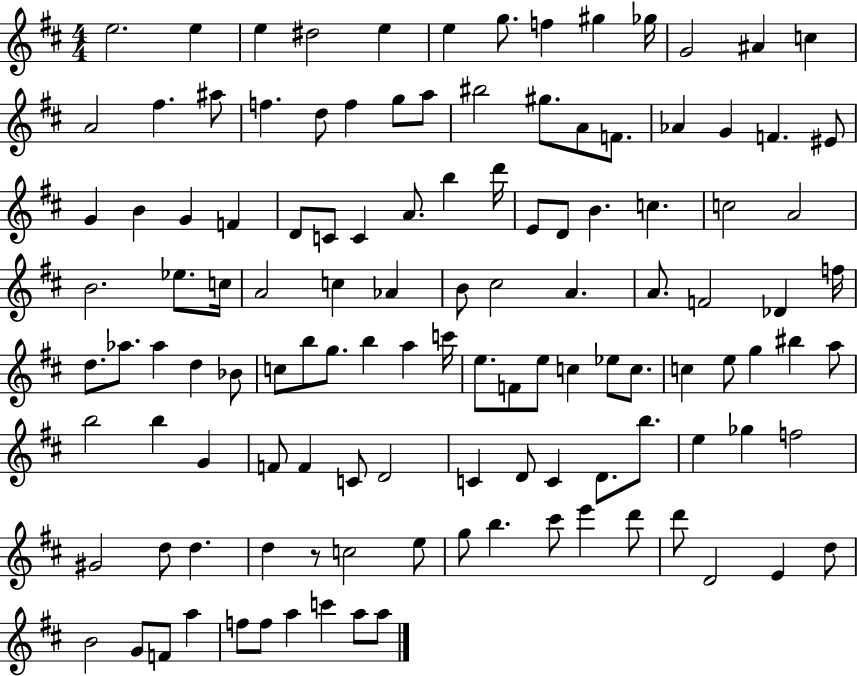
{
  \clef treble
  \numericTimeSignature
  \time 4/4
  \key d \major
  e''2. e''4 | e''4 dis''2 e''4 | e''4 g''8. f''4 gis''4 ges''16 | g'2 ais'4 c''4 | \break a'2 fis''4. ais''8 | f''4. d''8 f''4 g''8 a''8 | bis''2 gis''8. a'8 f'8. | aes'4 g'4 f'4. eis'8 | \break g'4 b'4 g'4 f'4 | d'8 c'8 c'4 a'8. b''4 d'''16 | e'8 d'8 b'4. c''4. | c''2 a'2 | \break b'2. ees''8. c''16 | a'2 c''4 aes'4 | b'8 cis''2 a'4. | a'8. f'2 des'4 f''16 | \break d''8. aes''8. aes''4 d''4 bes'8 | c''8 b''8 g''8. b''4 a''4 c'''16 | e''8. f'8 e''8 c''4 ees''8 c''8. | c''4 e''8 g''4 bis''4 a''8 | \break b''2 b''4 g'4 | f'8 f'4 c'8 d'2 | c'4 d'8 c'4 d'8. b''8. | e''4 ges''4 f''2 | \break gis'2 d''8 d''4. | d''4 r8 c''2 e''8 | g''8 b''4. cis'''8 e'''4 d'''8 | d'''8 d'2 e'4 d''8 | \break b'2 g'8 f'8 a''4 | f''8 f''8 a''4 c'''4 a''8 a''8 | \bar "|."
}